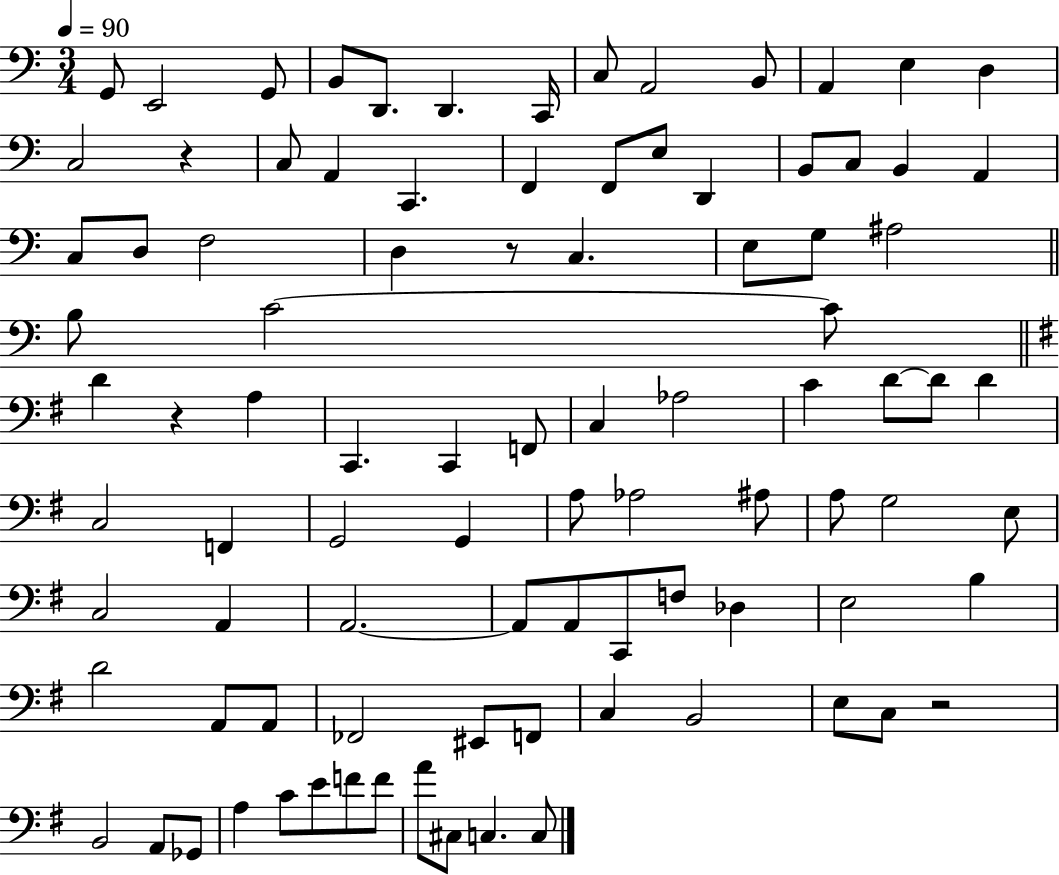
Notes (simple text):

G2/e E2/h G2/e B2/e D2/e. D2/q. C2/s C3/e A2/h B2/e A2/q E3/q D3/q C3/h R/q C3/e A2/q C2/q. F2/q F2/e E3/e D2/q B2/e C3/e B2/q A2/q C3/e D3/e F3/h D3/q R/e C3/q. E3/e G3/e A#3/h B3/e C4/h C4/e D4/q R/q A3/q C2/q. C2/q F2/e C3/q Ab3/h C4/q D4/e D4/e D4/q C3/h F2/q G2/h G2/q A3/e Ab3/h A#3/e A3/e G3/h E3/e C3/h A2/q A2/h. A2/e A2/e C2/e F3/e Db3/q E3/h B3/q D4/h A2/e A2/e Fb2/h E#2/e F2/e C3/q B2/h E3/e C3/e R/h B2/h A2/e Gb2/e A3/q C4/e E4/e F4/e F4/e A4/e C#3/e C3/q. C3/e